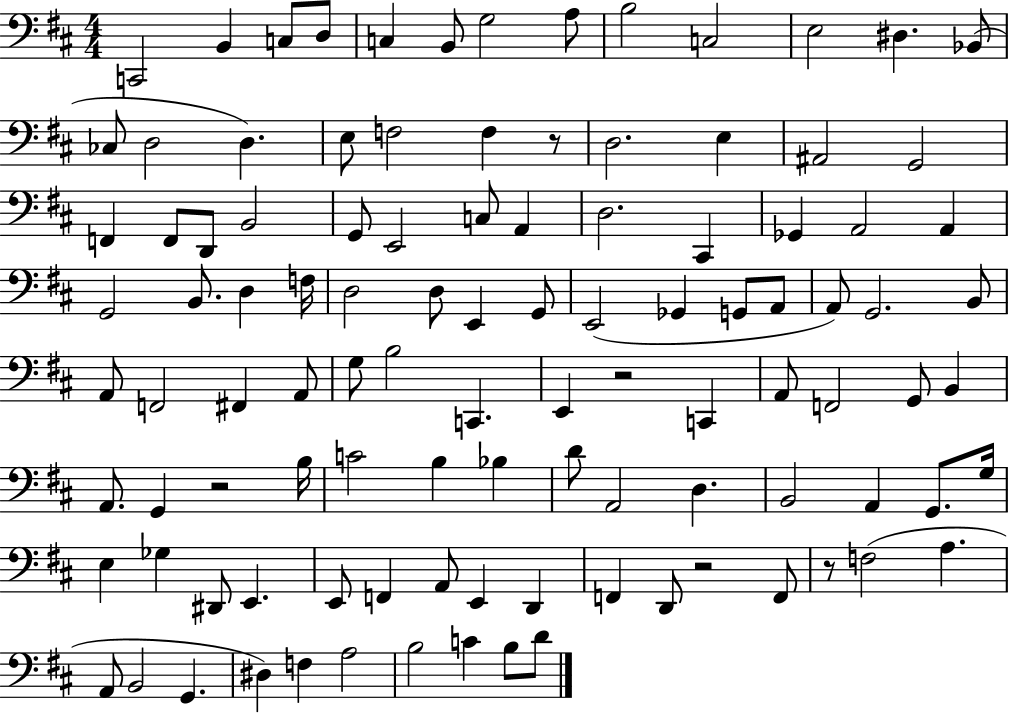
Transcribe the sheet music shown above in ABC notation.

X:1
T:
M:4/4
L:1/8
K:D clef=bass
=C,,4 B,,2 =C, D, | =C,2 B,, G,4 A, | B,4 =C,4 | E,4 ^D,3 (_B,, |
_C, D,4 D,3) | E, =F,4 =F,2 z | D,6 E,2 | ^A,,4 G,,4 |
=F,,2 =F,, D,, B,,4 | G,, E,,4 =C, A,,2 | D,6 C,,2 | _G,,2 A,,4 A,,2 |
G,,4 B,,3/2 D,2 =F,/2 | D,4 D, E,,2 G,, | (E,,4 _G,,2 =G,, A,, | A,,) G,,6 B,, |
A,, =F,,4 ^F,,2 A,, | G, B,4 =C,,3 | E,,2 z4 =C,,2 | A,, =F,,4 G,, B,,2 |
A,,3/2 G,,2 z4 B,/2 | =C4 B,2 _B,2 | D A,,4 D,3 | B,,4 A,,2 G,,3/2 G,/2 |
E,2 _G,2 ^D,, E,,3 | E,, =F,,2 A,, E,,2 D,,2 | =F,,2 D,, z4 =F,, | z (=F,4 A,3 |
A,, B,,4 G,,3 | ^D,2) =F,2 A,4 | B,4 =C2 B, D |]